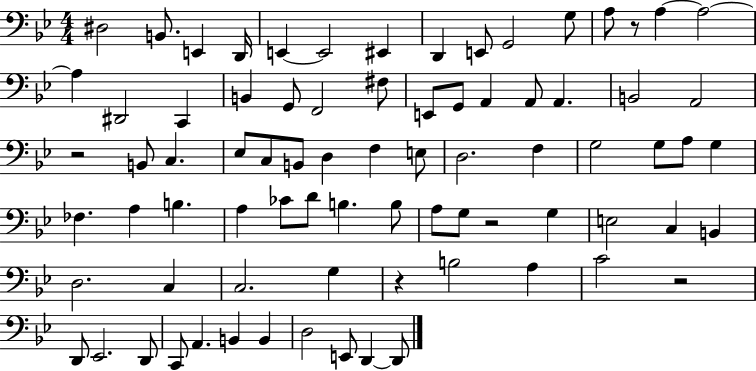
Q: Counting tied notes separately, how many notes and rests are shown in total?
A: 79